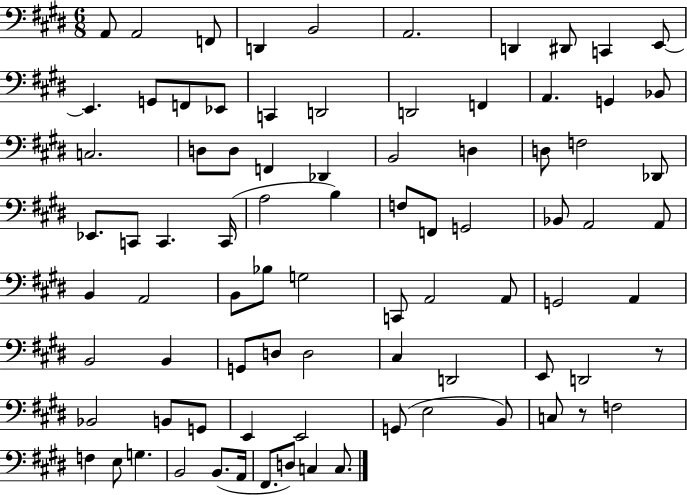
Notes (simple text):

A2/e A2/h F2/e D2/q B2/h A2/h. D2/q D#2/e C2/q E2/e E2/q. G2/e F2/e Eb2/e C2/q D2/h D2/h F2/q A2/q. G2/q Bb2/e C3/h. D3/e D3/e F2/q Db2/q B2/h D3/q D3/e F3/h Db2/e Eb2/e. C2/e C2/q. C2/s A3/h B3/q F3/e F2/e G2/h Bb2/e A2/h A2/e B2/q A2/h B2/e Bb3/e G3/h C2/e A2/h A2/e G2/h A2/q B2/h B2/q G2/e D3/e D3/h C#3/q D2/h E2/e D2/h R/e Bb2/h B2/e G2/e E2/q E2/h G2/e E3/h B2/e C3/e R/e F3/h F3/q E3/e G3/q. B2/h B2/e. A2/s F#2/e. D3/e C3/q C3/e.